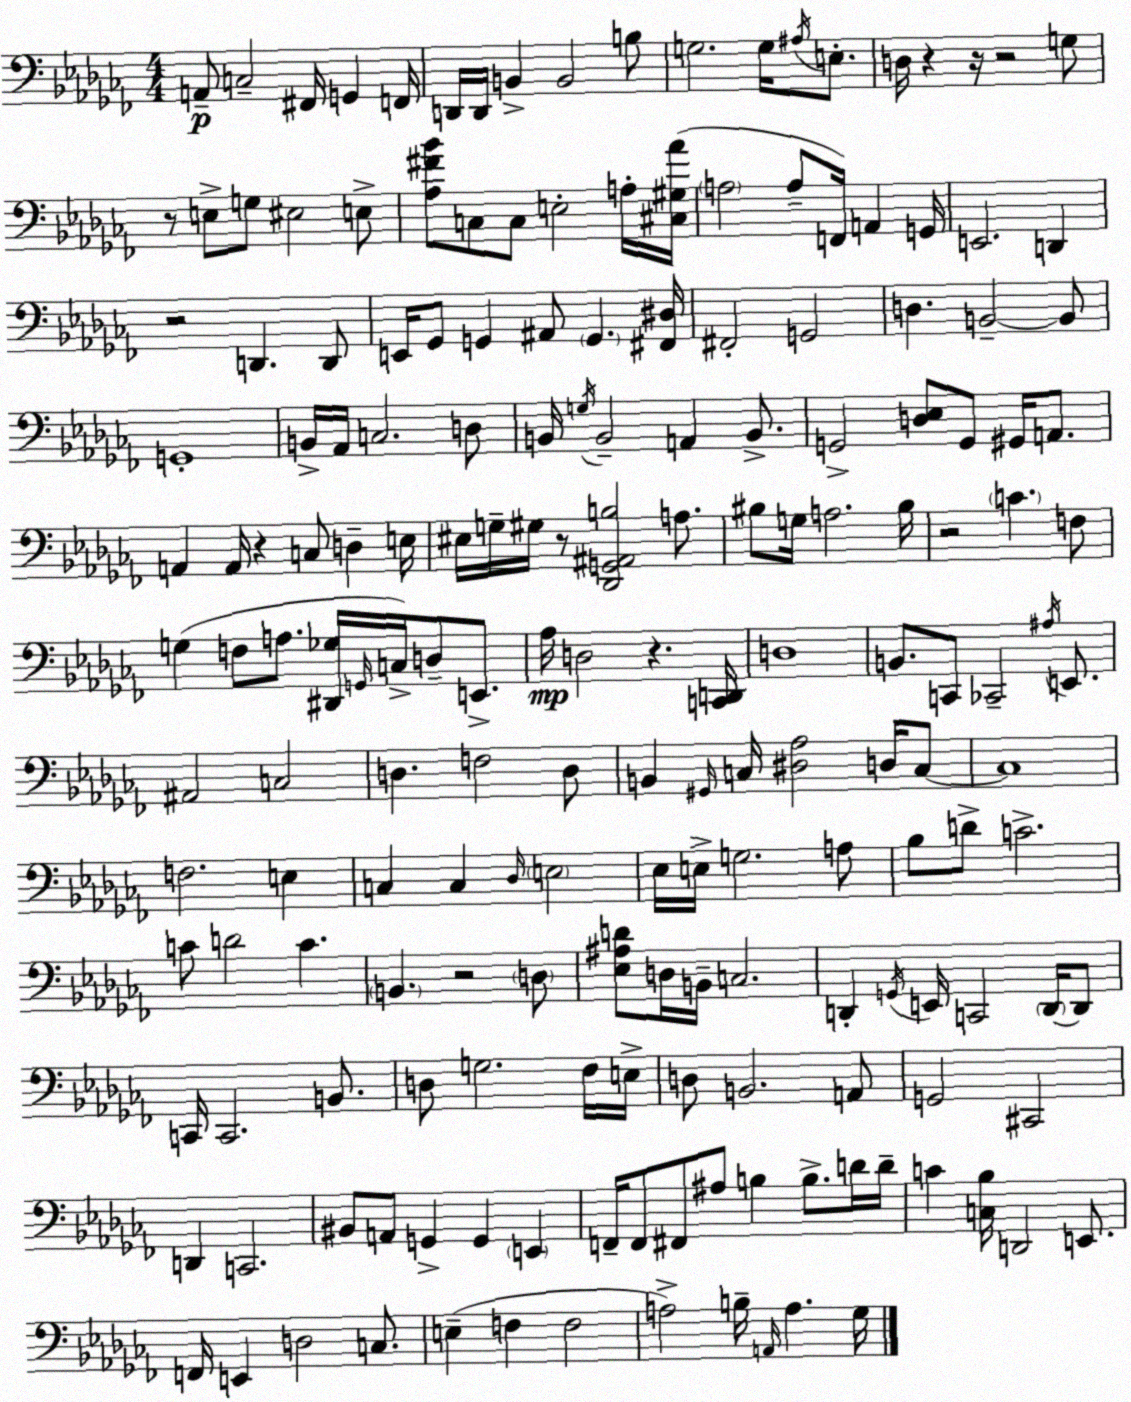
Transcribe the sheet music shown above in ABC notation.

X:1
T:
M:4/4
L:1/8
K:Abm clef=bass
!p!!tenuto!=A,, !tenuto!=C,4 ^F,,/2 =G,,2 =F,,/2 | =D,,/2 =D,,/2 !accent!=B,,2 =B,,4 =B, | =G,6 =G,/2 {/^A,/2} .=E,3/2 | =D,/2 z2 z/2 z4 =G, |
z !accent!=E, =G, ^E,4 !accent!=E, | [A,^FB] =C, =C, .=E,4 .=A,/2 ([^C,^G,_A]/2 | =A,4 !tenuto!=A, =F,,/2) =A,,2 =G,,/2 | =E,,6 =D,,2 |
z4 =D,,3 =D,, | =E,,/2 G,, =G,,2 ^A,, =G,,3 [^F,,^D,]/2 | .^F,,4 =G,,4 | =D,3 !tenuto!=B,,4- =B,, |
.=G,,8 | !accent!=B,,/2 A,,/2 =C,6 =D, | =B,,/2 {/=G,/2} !tenuto!=B,,4 =A,,2 !accent!=B,,3/2 | !accent!=G,,4 [=D,E,] =G,, ^G,,/2 =A,,3/2 |
=A,,2 =A,,/2 z2 =C, !tenuto!=D,2 =E,/2 | ^E,/2 !tenuto!=G,/2 ^G,/2 z [D,,=G,,^A,,=B,]4 =A,3/2 | ^B, =G,/2 =A,6 ^B,/2 | z4 =C3 =F, |
(=G,2 =F, =A,3/2 [^D,,_G,]/2 {=G,,/2} !accent!=C,/2) !tenuto!=D, !accent!=E,,3/2 | !mp!A,/2 =D,4 z3 [=C,,=D,,]/2 | =D,8 | =B,,3/2 =C,, !tenuto!_C,,4 {/^A,/2} =E,,3/2 |
^A,,4 =C,4 | =D,3 =F,4 =D, | =B,,2 {^G,,/2} =C,/2 [^D,A,]4 =D,/2 =C,- | =C,8 |
=F,6 =E,2 | =C,2 =C,2 {D,/2} =E,4 | E,/2 !accent!=E,/2 =G,6 =A, | B, !accent!=D !accent!=C6 |
=C =D4 =C3 | =B,,3 z4 =D, | [E,^A,=D] =D,/2 !tenuto!=B,,/2 =C,6 | .=D,,2 {/=G,,/2} =E,,/2 =C,,4 =D,,/2- =D,, |
=C,,/2 =C,,6 =B,,3/2 | =D, =G,6 F,/2 !accent!=E,/2 | =D, =B,,6 =A,, | =G,,4 ^C,,4 |
=D,,2 =C,,6 | ^B,, =A,, !accent!=G,,2 =G,,2 =E,,2 | !tenuto!=F,,/2 =F,, ^F,, ^A, =B,2 !accent!=B,3/2 =D/2 !tenuto!=D/2 | =C2 [=C,B,]/2 =D,,4 =E,,3/2 |
=F,,/2 =E,,2 =D,4 =C,3/2 | (!tenuto!=E,2 =F,2 =F,4 | !accent!=A,4) !tenuto!=B,/2 {=A,,/2} =A,3 G,/2 |]